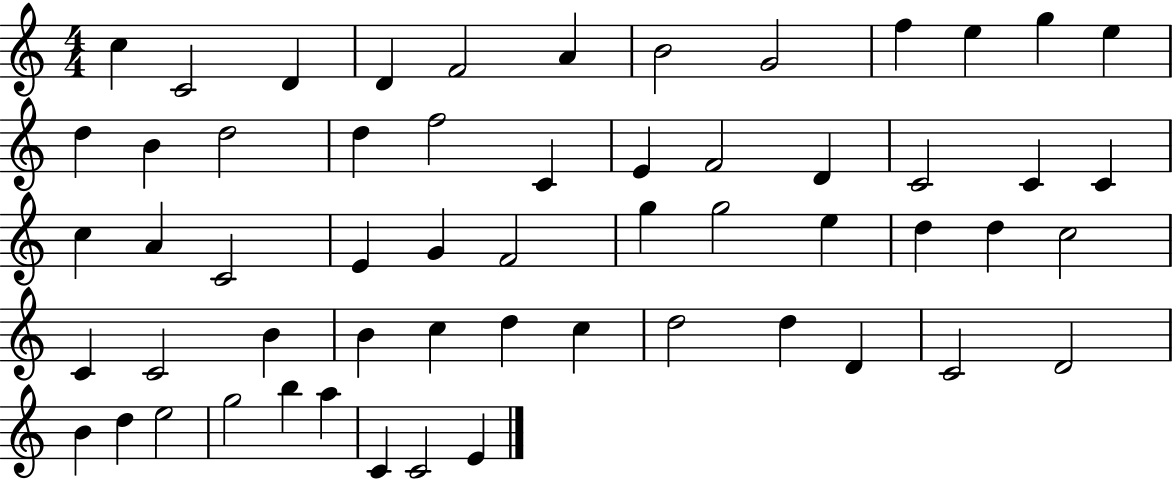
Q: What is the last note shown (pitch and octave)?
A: E4